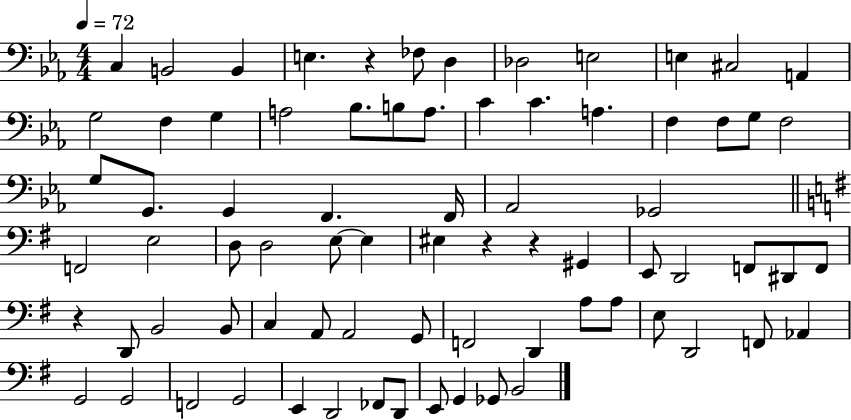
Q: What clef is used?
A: bass